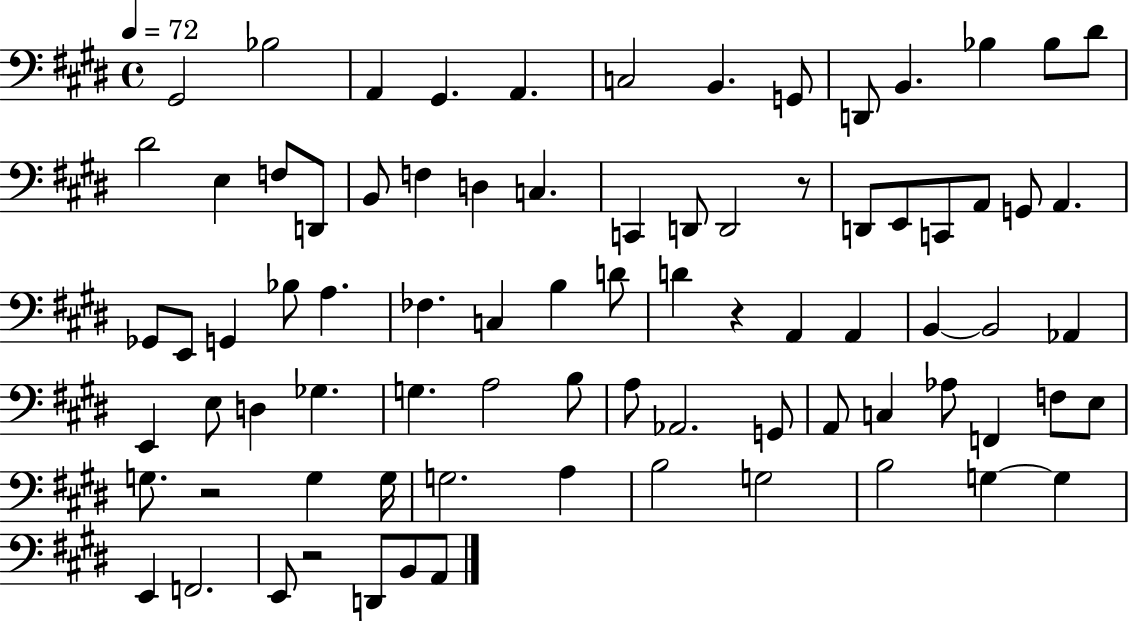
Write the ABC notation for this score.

X:1
T:
M:C
L:1/8
Q:1/4=72
K:E clef=bass
G,,4 _B,4 | A,,2 G,,3 A,,3 | =C,4 B,,3 =G,, | =D,, B,,3 _B,2 _B, ^D |
D4 E,2 =F, =D,, | B,, =F,2 =D,2 =C,3 | =C,,2 =D,, =D,,4 z | =D,, E,, =C,, A,, =G,, A,,3 |
_G,, E,, =G,,2 _B, A,3 | _F,3 =C,2 B,2 =D | =D2 z2 A,,2 A,,2 | B,,2- B,,4 _A,,2 |
E,,2 E, =D,2 _G,3 | =G,3 A,4 B, | A, _A,,6 =G,, | A,, =C,2 _A, =F,,2 =F, E, |
=G,3/2 z4 =G,2 =G,/2 | =G,6 A,2 | B,4 =G,4 | B,4 =G,2- =G,2 |
E,,2 =F,,6 | E,, z4 =D,, B,, A,, |]